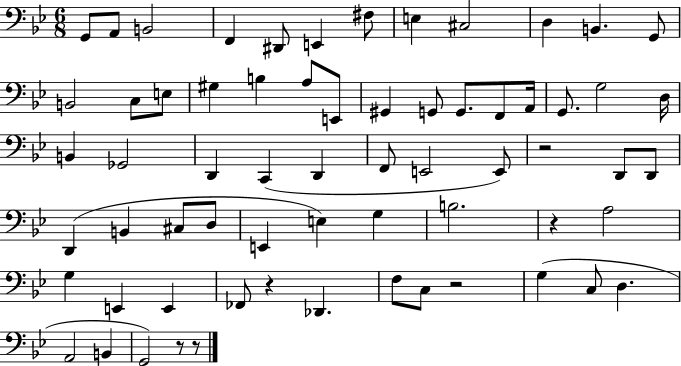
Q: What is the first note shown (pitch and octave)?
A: G2